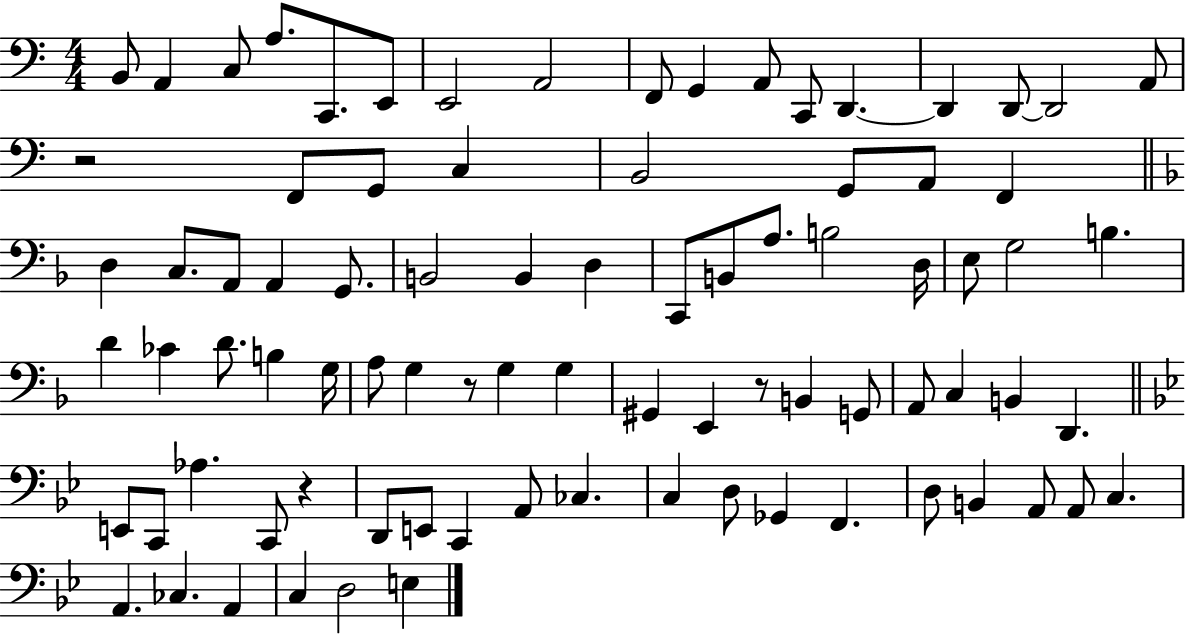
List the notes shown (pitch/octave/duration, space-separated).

B2/e A2/q C3/e A3/e. C2/e. E2/e E2/h A2/h F2/e G2/q A2/e C2/e D2/q. D2/q D2/e D2/h A2/e R/h F2/e G2/e C3/q B2/h G2/e A2/e F2/q D3/q C3/e. A2/e A2/q G2/e. B2/h B2/q D3/q C2/e B2/e A3/e. B3/h D3/s E3/e G3/h B3/q. D4/q Cb4/q D4/e. B3/q G3/s A3/e G3/q R/e G3/q G3/q G#2/q E2/q R/e B2/q G2/e A2/e C3/q B2/q D2/q. E2/e C2/e Ab3/q. C2/e R/q D2/e E2/e C2/q A2/e Cb3/q. C3/q D3/e Gb2/q F2/q. D3/e B2/q A2/e A2/e C3/q. A2/q. Cb3/q. A2/q C3/q D3/h E3/q